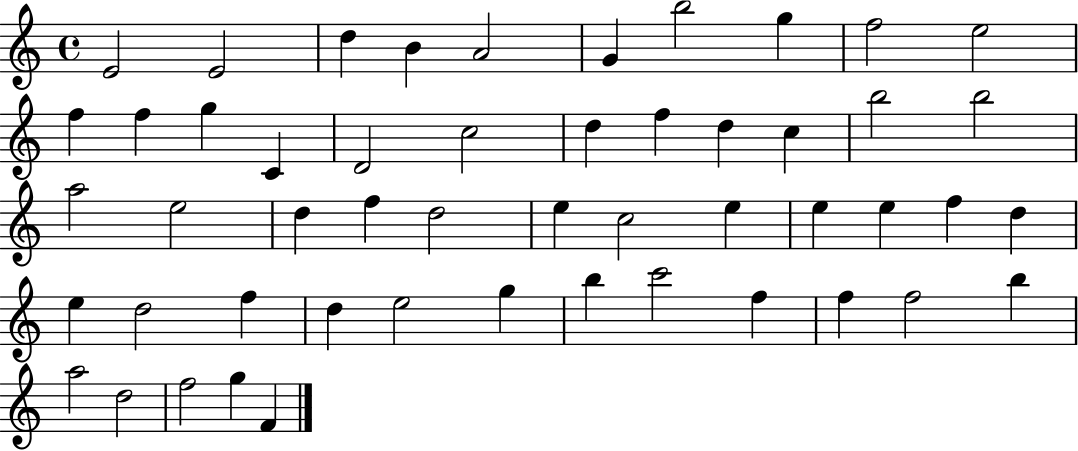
E4/h E4/h D5/q B4/q A4/h G4/q B5/h G5/q F5/h E5/h F5/q F5/q G5/q C4/q D4/h C5/h D5/q F5/q D5/q C5/q B5/h B5/h A5/h E5/h D5/q F5/q D5/h E5/q C5/h E5/q E5/q E5/q F5/q D5/q E5/q D5/h F5/q D5/q E5/h G5/q B5/q C6/h F5/q F5/q F5/h B5/q A5/h D5/h F5/h G5/q F4/q